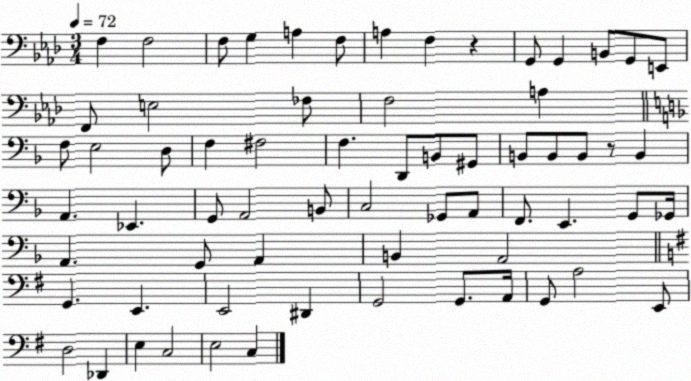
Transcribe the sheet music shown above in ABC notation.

X:1
T:
M:3/4
L:1/8
Q:1/4=72
K:Ab clef=bass
F,2 F,4 | F, G,2 =A,2 F, | =A,2 F,2 z2 | G,, G,,2 =B,, G,, =E,, |
F,, =E,4 _F, | F,4 =A,2 ||
K:Dm clef=bass
F, E,4 D, | F,2 ^F,4 | F,3 D,, =B,, ^G,, | =B,, =B,, =B,, z =B,,2 |
A,,3 _E,,3 | G,, A,,4 =B,, | C,4 _G,, A,, | F,,3/2 E,,3 G,, _G,,/2 |
A,,3 G,, A,,2 | =B,,2 A,,4 ||
K:G clef=bass
G,,3 E,,3 | E,,4 ^D,,2 | G,,4 G,,3/2 A,,/2 | G,, A,4 E,, |
D,4 _D,,2 | E,2 C,4 | E,4 C,2 |]